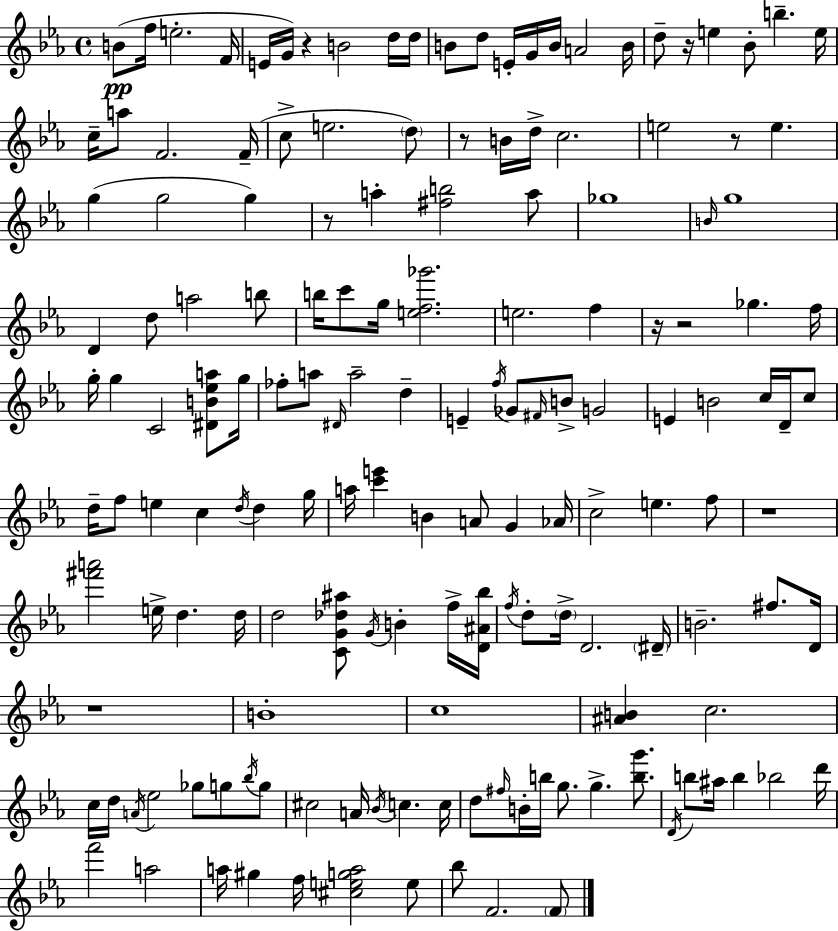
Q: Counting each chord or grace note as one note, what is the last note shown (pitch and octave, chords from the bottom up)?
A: F4